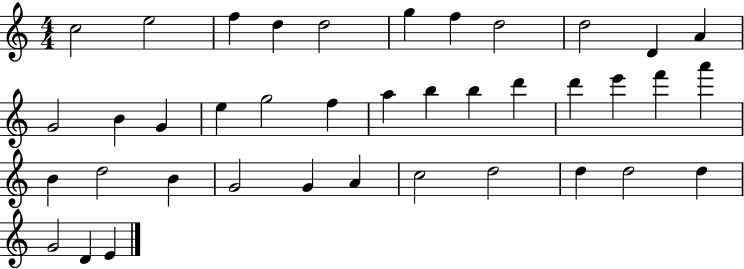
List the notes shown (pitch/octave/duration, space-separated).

C5/h E5/h F5/q D5/q D5/h G5/q F5/q D5/h D5/h D4/q A4/q G4/h B4/q G4/q E5/q G5/h F5/q A5/q B5/q B5/q D6/q D6/q E6/q F6/q A6/q B4/q D5/h B4/q G4/h G4/q A4/q C5/h D5/h D5/q D5/h D5/q G4/h D4/q E4/q